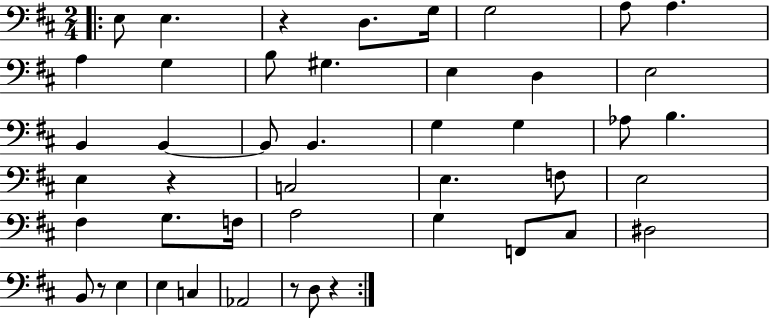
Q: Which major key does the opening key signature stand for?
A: D major